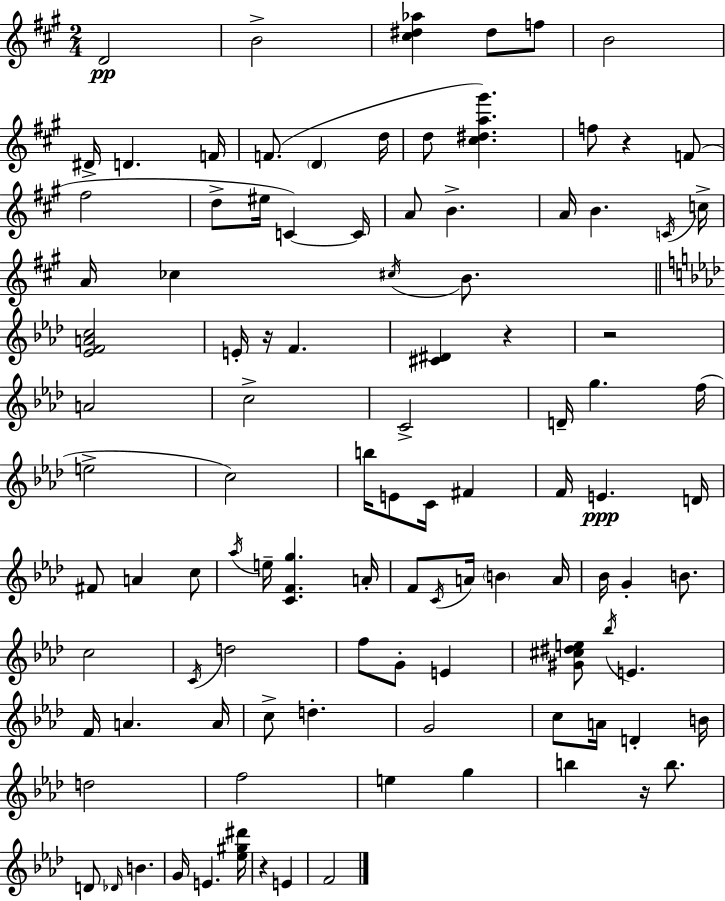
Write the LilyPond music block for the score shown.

{
  \clef treble
  \numericTimeSignature
  \time 2/4
  \key a \major
  d'2\pp | b'2-> | <cis'' dis'' aes''>4 dis''8 f''8 | b'2 | \break dis'16-> d'4. f'16 | f'8.( \parenthesize d'4 d''16 | d''8 <cis'' dis'' a'' gis'''>4.) | f''8 r4 f'8( | \break fis''2 | d''8-> eis''16 c'4~) c'16 | a'8 b'4.-> | a'16 b'4. \acciaccatura { c'16 } c''16-> | \break a'16 ces''4 \acciaccatura { cis''16 } b'8. | \bar "||" \break \key aes \major <ees' f' a' c''>2 | e'16-. r16 f'4. | <cis' dis'>4 r4 | r2 | \break a'2 | c''2-> | c'2-> | d'16-- g''4. f''16( | \break e''2-> | c''2) | b''16 e'8 c'16 fis'4 | f'16 e'4.\ppp d'16 | \break fis'8 a'4 c''8 | \acciaccatura { aes''16 } e''16-- <c' f' g''>4. a'16-. | f'8 \acciaccatura { c'16 } a'16 \parenthesize b'4 a'16 | bes'16 g'4-. b'8. | \break c''2 | \acciaccatura { c'16 } d''2 | f''8 g'8-. e'4 | <gis' cis'' dis'' e''>8 \acciaccatura { bes''16 } e'4. | \break f'16 a'4. a'16 | c''8-> d''4.-. | g'2 | c''8 a'16 d'4-. b'16 | \break d''2 | f''2 | e''4 g''4 | b''4 r16 b''8. | \break d'8 \grace { des'16 } b'4. | g'16 e'4. <ees'' gis'' dis'''>16 | r4 e'4 | f'2 | \break \bar "|."
}